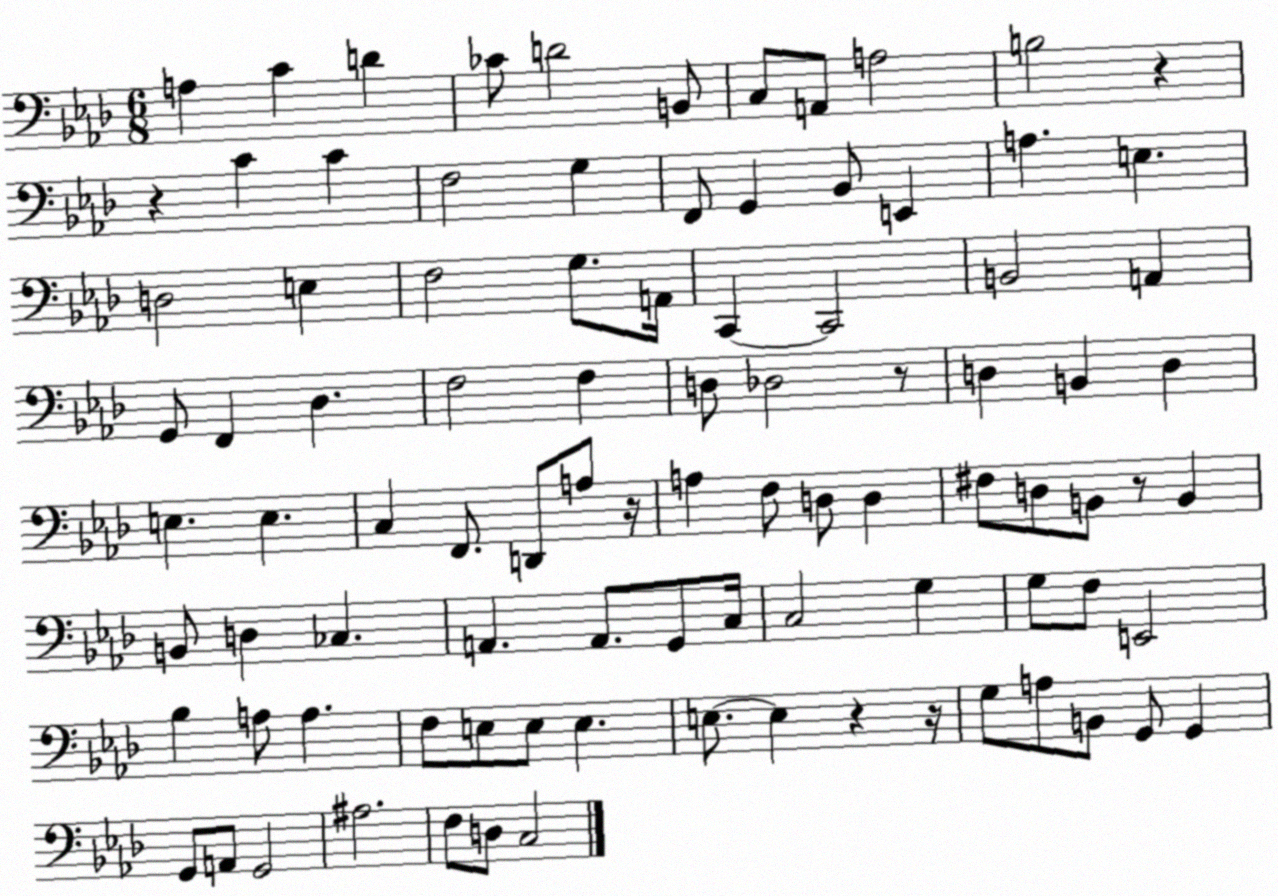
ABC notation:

X:1
T:
M:6/8
L:1/8
K:Ab clef=bass
=A,2 C2 =D2 | _C =D4 =B,, | C, =A,, =A,4 | =B,4 z2 |
z2 C2 C2 | F,4 G,2 | F,, G,,2 B,, =E,,2 | =A,3 =E,3 |
=D,4 =E,2 | F,4 G,3/2 =A,,/2 | C,,2- C,,4 | =B,,4 =A,,2 |
G,, F,,2 D,3 | F,4 F,2 | =D, _D,4 z | =D,2 =B,,2 =D,2 |
=E,3 =E,3 | C,2 F,,3/2 =D,, =A, z/2 | =A,2 F, =D, =D,2 | ^F, =D, =B,, z =B,,2 |
=B,, =D,2 _C,3 | =A,,3 =A,,3/2 G,, C,/2 | C,4 G,2 | G, F, =E,,4 |
B,2 =A, =A,3 | F, =E, =E, =E,3 | =E,3/2- =E,2 z2 z/2 | G, =A, =B,, G,, G,,2 |
G,, =A,, G,,4 | ^A,6 | F, =D, C,4 |]